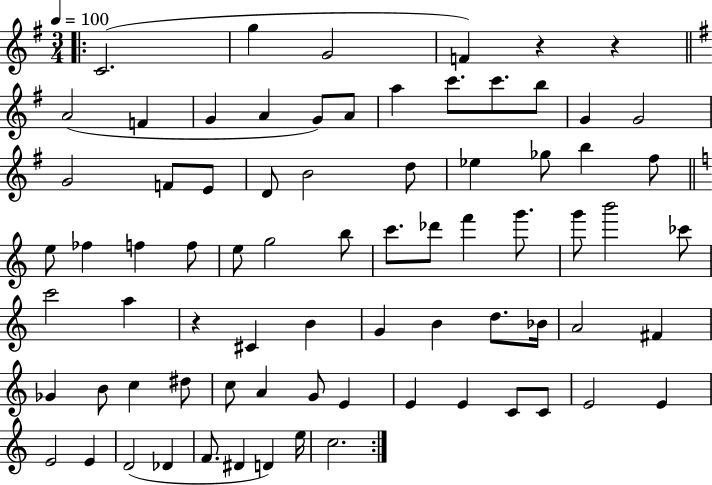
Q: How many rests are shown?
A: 3